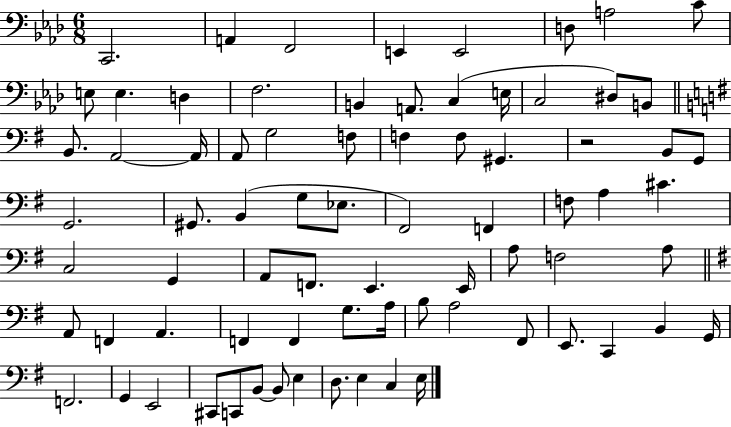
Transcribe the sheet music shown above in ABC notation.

X:1
T:
M:6/8
L:1/8
K:Ab clef=bass
C,,6 | =A,,2 F,,4 | =E,,2 =E,,4 | =D, =A,4 C |
=E, =E,3 =D,2 | F,6 | =B,,2 =A,,3/2 (C,2 =E,/2 | C,4 ^D,) =B,, ||
K:G clef=bass
B,,3/2 A,,4- A,,/2 | A,, G,4 =F, | =F,2 =F, ^G,,3 | z4 B,, G,, |
G,,6 | ^G,,3/2 (B,,2 =G, _E,3/2 | F,,4) =F,,2 | =F, A,2 ^C3 |
C,4 G,,2 | A,, =F,,3/2 E,,3 E,,/2 | A, =F,4 A, ||
K:Em clef=bass
A,, =F,,2 A,,3 | =F,,2 =F,,2 G,3/2 A,/2 | B, A,4 F,, | E,,3/2 C,,2 B,,2 G,,/2 |
=F,,6 | G,,2 E,,4 | ^C,, =C,, B,,- B,, E,2 | D,3/2 E,2 C,2 E,/2 |]